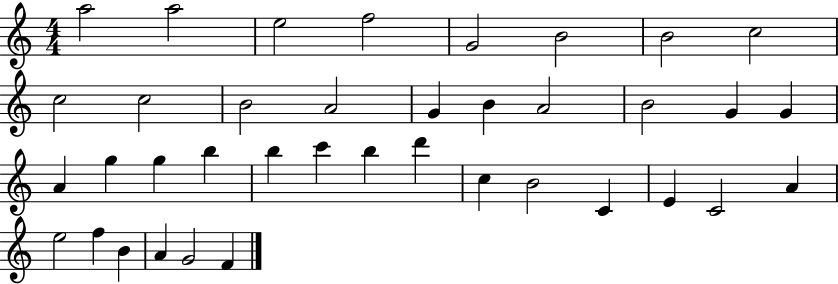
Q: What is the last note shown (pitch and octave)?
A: F4